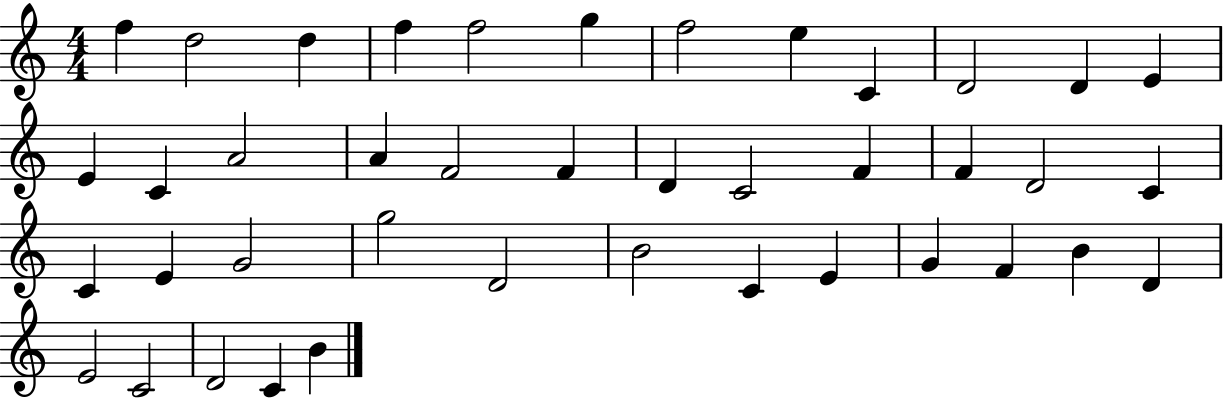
{
  \clef treble
  \numericTimeSignature
  \time 4/4
  \key c \major
  f''4 d''2 d''4 | f''4 f''2 g''4 | f''2 e''4 c'4 | d'2 d'4 e'4 | \break e'4 c'4 a'2 | a'4 f'2 f'4 | d'4 c'2 f'4 | f'4 d'2 c'4 | \break c'4 e'4 g'2 | g''2 d'2 | b'2 c'4 e'4 | g'4 f'4 b'4 d'4 | \break e'2 c'2 | d'2 c'4 b'4 | \bar "|."
}